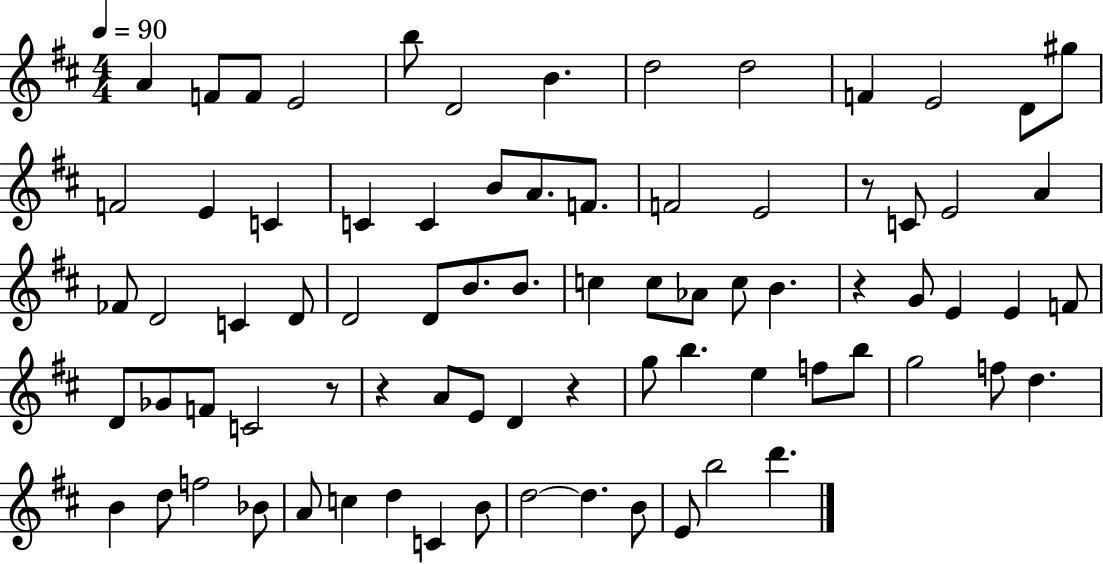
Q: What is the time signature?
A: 4/4